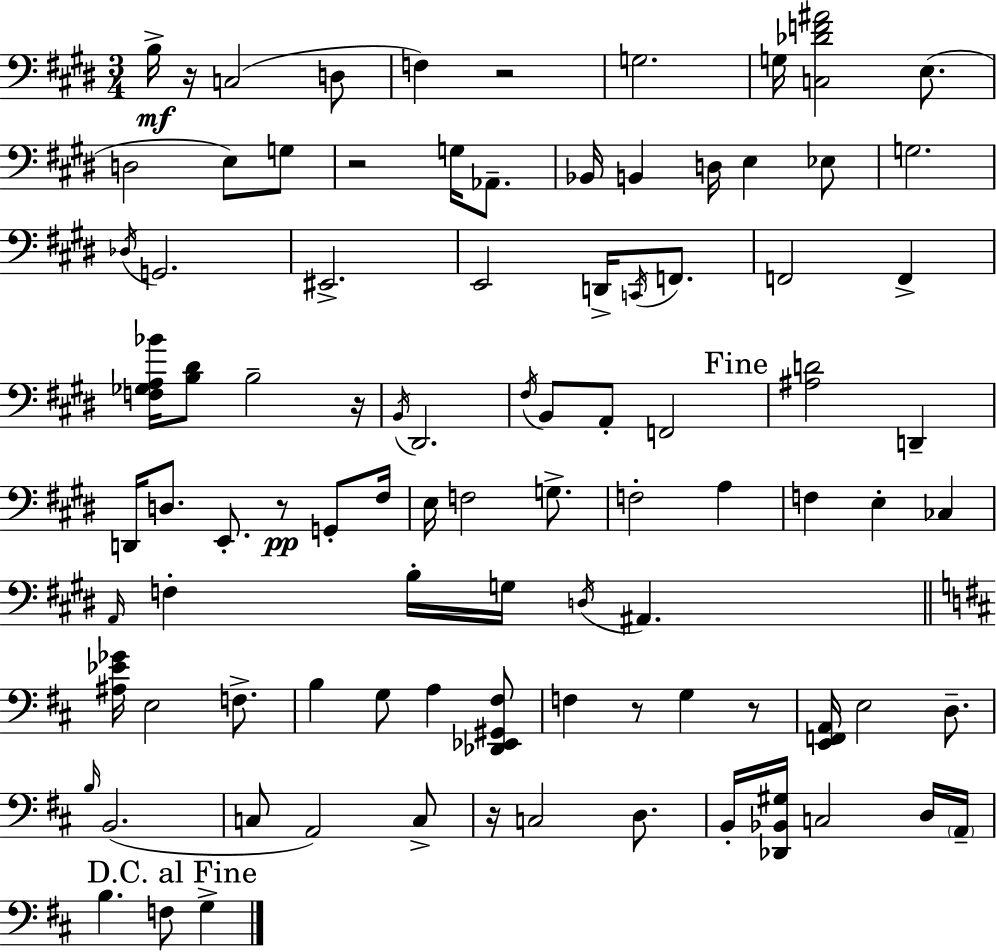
{
  \clef bass
  \numericTimeSignature
  \time 3/4
  \key e \major
  b16->\mf r16 c2( d8 | f4) r2 | g2. | g16 <c des' f' ais'>2 e8.( | \break d2 e8) g8 | r2 g16 aes,8.-- | bes,16 b,4 d16 e4 ees8 | g2. | \break \acciaccatura { des16 } g,2. | eis,2.-> | e,2 d,16-> \acciaccatura { c,16 } f,8. | f,2 f,4-> | \break <f ges a bes'>16 <b dis'>8 b2-- r16 | \acciaccatura { b,16 } dis,2. | \acciaccatura { fis16 } b,8 a,8-. f,2 | \once \override Score.RehearsalMark.break-visibility = #begin-of-line-invisible \once \override Score.RehearsalMark.self-alignment-X = #RIGHT \mark "Fine" <ais d'>2 d,4-- | \break d,16 d8. e,8.-. r8\pp g,8-. fis16 | e16 f2 g8.-> | f2-. a4 | f4 e4-. ces4 | \break \grace { a,16 } f4-. b16-. g16 \acciaccatura { d16 } ais,4. | \bar "||" \break \key d \major <ais ees' ges'>16 e2 f8.-> | b4 g8 a4 <des, ees, gis, fis>8 | f4 r8 g4 r8 | <e, f, a,>16 e2 d8.-- | \break \grace { b16 }( b,2. | c8 a,2) c8-> | r16 c2 d8. | b,16-. <des, bes, gis>16 c2 d16 \parenthesize a,16-- | \break b4. f8 g4-> | \once \override Score.RehearsalMark.break-visibility = #begin-of-line-invisible \once \override Score.RehearsalMark.self-alignment-X = #RIGHT \mark "D.C. al Fine" \bar "|."
}